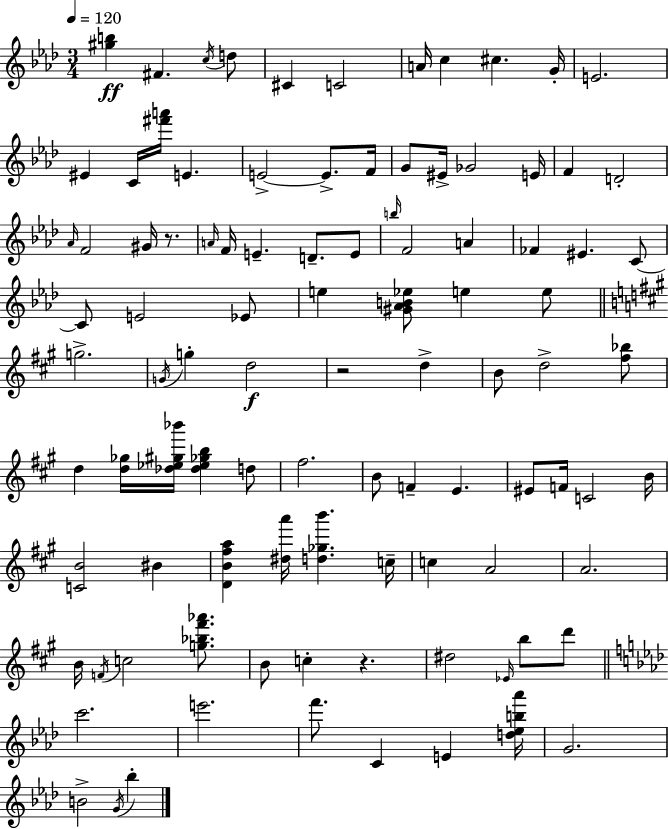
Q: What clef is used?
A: treble